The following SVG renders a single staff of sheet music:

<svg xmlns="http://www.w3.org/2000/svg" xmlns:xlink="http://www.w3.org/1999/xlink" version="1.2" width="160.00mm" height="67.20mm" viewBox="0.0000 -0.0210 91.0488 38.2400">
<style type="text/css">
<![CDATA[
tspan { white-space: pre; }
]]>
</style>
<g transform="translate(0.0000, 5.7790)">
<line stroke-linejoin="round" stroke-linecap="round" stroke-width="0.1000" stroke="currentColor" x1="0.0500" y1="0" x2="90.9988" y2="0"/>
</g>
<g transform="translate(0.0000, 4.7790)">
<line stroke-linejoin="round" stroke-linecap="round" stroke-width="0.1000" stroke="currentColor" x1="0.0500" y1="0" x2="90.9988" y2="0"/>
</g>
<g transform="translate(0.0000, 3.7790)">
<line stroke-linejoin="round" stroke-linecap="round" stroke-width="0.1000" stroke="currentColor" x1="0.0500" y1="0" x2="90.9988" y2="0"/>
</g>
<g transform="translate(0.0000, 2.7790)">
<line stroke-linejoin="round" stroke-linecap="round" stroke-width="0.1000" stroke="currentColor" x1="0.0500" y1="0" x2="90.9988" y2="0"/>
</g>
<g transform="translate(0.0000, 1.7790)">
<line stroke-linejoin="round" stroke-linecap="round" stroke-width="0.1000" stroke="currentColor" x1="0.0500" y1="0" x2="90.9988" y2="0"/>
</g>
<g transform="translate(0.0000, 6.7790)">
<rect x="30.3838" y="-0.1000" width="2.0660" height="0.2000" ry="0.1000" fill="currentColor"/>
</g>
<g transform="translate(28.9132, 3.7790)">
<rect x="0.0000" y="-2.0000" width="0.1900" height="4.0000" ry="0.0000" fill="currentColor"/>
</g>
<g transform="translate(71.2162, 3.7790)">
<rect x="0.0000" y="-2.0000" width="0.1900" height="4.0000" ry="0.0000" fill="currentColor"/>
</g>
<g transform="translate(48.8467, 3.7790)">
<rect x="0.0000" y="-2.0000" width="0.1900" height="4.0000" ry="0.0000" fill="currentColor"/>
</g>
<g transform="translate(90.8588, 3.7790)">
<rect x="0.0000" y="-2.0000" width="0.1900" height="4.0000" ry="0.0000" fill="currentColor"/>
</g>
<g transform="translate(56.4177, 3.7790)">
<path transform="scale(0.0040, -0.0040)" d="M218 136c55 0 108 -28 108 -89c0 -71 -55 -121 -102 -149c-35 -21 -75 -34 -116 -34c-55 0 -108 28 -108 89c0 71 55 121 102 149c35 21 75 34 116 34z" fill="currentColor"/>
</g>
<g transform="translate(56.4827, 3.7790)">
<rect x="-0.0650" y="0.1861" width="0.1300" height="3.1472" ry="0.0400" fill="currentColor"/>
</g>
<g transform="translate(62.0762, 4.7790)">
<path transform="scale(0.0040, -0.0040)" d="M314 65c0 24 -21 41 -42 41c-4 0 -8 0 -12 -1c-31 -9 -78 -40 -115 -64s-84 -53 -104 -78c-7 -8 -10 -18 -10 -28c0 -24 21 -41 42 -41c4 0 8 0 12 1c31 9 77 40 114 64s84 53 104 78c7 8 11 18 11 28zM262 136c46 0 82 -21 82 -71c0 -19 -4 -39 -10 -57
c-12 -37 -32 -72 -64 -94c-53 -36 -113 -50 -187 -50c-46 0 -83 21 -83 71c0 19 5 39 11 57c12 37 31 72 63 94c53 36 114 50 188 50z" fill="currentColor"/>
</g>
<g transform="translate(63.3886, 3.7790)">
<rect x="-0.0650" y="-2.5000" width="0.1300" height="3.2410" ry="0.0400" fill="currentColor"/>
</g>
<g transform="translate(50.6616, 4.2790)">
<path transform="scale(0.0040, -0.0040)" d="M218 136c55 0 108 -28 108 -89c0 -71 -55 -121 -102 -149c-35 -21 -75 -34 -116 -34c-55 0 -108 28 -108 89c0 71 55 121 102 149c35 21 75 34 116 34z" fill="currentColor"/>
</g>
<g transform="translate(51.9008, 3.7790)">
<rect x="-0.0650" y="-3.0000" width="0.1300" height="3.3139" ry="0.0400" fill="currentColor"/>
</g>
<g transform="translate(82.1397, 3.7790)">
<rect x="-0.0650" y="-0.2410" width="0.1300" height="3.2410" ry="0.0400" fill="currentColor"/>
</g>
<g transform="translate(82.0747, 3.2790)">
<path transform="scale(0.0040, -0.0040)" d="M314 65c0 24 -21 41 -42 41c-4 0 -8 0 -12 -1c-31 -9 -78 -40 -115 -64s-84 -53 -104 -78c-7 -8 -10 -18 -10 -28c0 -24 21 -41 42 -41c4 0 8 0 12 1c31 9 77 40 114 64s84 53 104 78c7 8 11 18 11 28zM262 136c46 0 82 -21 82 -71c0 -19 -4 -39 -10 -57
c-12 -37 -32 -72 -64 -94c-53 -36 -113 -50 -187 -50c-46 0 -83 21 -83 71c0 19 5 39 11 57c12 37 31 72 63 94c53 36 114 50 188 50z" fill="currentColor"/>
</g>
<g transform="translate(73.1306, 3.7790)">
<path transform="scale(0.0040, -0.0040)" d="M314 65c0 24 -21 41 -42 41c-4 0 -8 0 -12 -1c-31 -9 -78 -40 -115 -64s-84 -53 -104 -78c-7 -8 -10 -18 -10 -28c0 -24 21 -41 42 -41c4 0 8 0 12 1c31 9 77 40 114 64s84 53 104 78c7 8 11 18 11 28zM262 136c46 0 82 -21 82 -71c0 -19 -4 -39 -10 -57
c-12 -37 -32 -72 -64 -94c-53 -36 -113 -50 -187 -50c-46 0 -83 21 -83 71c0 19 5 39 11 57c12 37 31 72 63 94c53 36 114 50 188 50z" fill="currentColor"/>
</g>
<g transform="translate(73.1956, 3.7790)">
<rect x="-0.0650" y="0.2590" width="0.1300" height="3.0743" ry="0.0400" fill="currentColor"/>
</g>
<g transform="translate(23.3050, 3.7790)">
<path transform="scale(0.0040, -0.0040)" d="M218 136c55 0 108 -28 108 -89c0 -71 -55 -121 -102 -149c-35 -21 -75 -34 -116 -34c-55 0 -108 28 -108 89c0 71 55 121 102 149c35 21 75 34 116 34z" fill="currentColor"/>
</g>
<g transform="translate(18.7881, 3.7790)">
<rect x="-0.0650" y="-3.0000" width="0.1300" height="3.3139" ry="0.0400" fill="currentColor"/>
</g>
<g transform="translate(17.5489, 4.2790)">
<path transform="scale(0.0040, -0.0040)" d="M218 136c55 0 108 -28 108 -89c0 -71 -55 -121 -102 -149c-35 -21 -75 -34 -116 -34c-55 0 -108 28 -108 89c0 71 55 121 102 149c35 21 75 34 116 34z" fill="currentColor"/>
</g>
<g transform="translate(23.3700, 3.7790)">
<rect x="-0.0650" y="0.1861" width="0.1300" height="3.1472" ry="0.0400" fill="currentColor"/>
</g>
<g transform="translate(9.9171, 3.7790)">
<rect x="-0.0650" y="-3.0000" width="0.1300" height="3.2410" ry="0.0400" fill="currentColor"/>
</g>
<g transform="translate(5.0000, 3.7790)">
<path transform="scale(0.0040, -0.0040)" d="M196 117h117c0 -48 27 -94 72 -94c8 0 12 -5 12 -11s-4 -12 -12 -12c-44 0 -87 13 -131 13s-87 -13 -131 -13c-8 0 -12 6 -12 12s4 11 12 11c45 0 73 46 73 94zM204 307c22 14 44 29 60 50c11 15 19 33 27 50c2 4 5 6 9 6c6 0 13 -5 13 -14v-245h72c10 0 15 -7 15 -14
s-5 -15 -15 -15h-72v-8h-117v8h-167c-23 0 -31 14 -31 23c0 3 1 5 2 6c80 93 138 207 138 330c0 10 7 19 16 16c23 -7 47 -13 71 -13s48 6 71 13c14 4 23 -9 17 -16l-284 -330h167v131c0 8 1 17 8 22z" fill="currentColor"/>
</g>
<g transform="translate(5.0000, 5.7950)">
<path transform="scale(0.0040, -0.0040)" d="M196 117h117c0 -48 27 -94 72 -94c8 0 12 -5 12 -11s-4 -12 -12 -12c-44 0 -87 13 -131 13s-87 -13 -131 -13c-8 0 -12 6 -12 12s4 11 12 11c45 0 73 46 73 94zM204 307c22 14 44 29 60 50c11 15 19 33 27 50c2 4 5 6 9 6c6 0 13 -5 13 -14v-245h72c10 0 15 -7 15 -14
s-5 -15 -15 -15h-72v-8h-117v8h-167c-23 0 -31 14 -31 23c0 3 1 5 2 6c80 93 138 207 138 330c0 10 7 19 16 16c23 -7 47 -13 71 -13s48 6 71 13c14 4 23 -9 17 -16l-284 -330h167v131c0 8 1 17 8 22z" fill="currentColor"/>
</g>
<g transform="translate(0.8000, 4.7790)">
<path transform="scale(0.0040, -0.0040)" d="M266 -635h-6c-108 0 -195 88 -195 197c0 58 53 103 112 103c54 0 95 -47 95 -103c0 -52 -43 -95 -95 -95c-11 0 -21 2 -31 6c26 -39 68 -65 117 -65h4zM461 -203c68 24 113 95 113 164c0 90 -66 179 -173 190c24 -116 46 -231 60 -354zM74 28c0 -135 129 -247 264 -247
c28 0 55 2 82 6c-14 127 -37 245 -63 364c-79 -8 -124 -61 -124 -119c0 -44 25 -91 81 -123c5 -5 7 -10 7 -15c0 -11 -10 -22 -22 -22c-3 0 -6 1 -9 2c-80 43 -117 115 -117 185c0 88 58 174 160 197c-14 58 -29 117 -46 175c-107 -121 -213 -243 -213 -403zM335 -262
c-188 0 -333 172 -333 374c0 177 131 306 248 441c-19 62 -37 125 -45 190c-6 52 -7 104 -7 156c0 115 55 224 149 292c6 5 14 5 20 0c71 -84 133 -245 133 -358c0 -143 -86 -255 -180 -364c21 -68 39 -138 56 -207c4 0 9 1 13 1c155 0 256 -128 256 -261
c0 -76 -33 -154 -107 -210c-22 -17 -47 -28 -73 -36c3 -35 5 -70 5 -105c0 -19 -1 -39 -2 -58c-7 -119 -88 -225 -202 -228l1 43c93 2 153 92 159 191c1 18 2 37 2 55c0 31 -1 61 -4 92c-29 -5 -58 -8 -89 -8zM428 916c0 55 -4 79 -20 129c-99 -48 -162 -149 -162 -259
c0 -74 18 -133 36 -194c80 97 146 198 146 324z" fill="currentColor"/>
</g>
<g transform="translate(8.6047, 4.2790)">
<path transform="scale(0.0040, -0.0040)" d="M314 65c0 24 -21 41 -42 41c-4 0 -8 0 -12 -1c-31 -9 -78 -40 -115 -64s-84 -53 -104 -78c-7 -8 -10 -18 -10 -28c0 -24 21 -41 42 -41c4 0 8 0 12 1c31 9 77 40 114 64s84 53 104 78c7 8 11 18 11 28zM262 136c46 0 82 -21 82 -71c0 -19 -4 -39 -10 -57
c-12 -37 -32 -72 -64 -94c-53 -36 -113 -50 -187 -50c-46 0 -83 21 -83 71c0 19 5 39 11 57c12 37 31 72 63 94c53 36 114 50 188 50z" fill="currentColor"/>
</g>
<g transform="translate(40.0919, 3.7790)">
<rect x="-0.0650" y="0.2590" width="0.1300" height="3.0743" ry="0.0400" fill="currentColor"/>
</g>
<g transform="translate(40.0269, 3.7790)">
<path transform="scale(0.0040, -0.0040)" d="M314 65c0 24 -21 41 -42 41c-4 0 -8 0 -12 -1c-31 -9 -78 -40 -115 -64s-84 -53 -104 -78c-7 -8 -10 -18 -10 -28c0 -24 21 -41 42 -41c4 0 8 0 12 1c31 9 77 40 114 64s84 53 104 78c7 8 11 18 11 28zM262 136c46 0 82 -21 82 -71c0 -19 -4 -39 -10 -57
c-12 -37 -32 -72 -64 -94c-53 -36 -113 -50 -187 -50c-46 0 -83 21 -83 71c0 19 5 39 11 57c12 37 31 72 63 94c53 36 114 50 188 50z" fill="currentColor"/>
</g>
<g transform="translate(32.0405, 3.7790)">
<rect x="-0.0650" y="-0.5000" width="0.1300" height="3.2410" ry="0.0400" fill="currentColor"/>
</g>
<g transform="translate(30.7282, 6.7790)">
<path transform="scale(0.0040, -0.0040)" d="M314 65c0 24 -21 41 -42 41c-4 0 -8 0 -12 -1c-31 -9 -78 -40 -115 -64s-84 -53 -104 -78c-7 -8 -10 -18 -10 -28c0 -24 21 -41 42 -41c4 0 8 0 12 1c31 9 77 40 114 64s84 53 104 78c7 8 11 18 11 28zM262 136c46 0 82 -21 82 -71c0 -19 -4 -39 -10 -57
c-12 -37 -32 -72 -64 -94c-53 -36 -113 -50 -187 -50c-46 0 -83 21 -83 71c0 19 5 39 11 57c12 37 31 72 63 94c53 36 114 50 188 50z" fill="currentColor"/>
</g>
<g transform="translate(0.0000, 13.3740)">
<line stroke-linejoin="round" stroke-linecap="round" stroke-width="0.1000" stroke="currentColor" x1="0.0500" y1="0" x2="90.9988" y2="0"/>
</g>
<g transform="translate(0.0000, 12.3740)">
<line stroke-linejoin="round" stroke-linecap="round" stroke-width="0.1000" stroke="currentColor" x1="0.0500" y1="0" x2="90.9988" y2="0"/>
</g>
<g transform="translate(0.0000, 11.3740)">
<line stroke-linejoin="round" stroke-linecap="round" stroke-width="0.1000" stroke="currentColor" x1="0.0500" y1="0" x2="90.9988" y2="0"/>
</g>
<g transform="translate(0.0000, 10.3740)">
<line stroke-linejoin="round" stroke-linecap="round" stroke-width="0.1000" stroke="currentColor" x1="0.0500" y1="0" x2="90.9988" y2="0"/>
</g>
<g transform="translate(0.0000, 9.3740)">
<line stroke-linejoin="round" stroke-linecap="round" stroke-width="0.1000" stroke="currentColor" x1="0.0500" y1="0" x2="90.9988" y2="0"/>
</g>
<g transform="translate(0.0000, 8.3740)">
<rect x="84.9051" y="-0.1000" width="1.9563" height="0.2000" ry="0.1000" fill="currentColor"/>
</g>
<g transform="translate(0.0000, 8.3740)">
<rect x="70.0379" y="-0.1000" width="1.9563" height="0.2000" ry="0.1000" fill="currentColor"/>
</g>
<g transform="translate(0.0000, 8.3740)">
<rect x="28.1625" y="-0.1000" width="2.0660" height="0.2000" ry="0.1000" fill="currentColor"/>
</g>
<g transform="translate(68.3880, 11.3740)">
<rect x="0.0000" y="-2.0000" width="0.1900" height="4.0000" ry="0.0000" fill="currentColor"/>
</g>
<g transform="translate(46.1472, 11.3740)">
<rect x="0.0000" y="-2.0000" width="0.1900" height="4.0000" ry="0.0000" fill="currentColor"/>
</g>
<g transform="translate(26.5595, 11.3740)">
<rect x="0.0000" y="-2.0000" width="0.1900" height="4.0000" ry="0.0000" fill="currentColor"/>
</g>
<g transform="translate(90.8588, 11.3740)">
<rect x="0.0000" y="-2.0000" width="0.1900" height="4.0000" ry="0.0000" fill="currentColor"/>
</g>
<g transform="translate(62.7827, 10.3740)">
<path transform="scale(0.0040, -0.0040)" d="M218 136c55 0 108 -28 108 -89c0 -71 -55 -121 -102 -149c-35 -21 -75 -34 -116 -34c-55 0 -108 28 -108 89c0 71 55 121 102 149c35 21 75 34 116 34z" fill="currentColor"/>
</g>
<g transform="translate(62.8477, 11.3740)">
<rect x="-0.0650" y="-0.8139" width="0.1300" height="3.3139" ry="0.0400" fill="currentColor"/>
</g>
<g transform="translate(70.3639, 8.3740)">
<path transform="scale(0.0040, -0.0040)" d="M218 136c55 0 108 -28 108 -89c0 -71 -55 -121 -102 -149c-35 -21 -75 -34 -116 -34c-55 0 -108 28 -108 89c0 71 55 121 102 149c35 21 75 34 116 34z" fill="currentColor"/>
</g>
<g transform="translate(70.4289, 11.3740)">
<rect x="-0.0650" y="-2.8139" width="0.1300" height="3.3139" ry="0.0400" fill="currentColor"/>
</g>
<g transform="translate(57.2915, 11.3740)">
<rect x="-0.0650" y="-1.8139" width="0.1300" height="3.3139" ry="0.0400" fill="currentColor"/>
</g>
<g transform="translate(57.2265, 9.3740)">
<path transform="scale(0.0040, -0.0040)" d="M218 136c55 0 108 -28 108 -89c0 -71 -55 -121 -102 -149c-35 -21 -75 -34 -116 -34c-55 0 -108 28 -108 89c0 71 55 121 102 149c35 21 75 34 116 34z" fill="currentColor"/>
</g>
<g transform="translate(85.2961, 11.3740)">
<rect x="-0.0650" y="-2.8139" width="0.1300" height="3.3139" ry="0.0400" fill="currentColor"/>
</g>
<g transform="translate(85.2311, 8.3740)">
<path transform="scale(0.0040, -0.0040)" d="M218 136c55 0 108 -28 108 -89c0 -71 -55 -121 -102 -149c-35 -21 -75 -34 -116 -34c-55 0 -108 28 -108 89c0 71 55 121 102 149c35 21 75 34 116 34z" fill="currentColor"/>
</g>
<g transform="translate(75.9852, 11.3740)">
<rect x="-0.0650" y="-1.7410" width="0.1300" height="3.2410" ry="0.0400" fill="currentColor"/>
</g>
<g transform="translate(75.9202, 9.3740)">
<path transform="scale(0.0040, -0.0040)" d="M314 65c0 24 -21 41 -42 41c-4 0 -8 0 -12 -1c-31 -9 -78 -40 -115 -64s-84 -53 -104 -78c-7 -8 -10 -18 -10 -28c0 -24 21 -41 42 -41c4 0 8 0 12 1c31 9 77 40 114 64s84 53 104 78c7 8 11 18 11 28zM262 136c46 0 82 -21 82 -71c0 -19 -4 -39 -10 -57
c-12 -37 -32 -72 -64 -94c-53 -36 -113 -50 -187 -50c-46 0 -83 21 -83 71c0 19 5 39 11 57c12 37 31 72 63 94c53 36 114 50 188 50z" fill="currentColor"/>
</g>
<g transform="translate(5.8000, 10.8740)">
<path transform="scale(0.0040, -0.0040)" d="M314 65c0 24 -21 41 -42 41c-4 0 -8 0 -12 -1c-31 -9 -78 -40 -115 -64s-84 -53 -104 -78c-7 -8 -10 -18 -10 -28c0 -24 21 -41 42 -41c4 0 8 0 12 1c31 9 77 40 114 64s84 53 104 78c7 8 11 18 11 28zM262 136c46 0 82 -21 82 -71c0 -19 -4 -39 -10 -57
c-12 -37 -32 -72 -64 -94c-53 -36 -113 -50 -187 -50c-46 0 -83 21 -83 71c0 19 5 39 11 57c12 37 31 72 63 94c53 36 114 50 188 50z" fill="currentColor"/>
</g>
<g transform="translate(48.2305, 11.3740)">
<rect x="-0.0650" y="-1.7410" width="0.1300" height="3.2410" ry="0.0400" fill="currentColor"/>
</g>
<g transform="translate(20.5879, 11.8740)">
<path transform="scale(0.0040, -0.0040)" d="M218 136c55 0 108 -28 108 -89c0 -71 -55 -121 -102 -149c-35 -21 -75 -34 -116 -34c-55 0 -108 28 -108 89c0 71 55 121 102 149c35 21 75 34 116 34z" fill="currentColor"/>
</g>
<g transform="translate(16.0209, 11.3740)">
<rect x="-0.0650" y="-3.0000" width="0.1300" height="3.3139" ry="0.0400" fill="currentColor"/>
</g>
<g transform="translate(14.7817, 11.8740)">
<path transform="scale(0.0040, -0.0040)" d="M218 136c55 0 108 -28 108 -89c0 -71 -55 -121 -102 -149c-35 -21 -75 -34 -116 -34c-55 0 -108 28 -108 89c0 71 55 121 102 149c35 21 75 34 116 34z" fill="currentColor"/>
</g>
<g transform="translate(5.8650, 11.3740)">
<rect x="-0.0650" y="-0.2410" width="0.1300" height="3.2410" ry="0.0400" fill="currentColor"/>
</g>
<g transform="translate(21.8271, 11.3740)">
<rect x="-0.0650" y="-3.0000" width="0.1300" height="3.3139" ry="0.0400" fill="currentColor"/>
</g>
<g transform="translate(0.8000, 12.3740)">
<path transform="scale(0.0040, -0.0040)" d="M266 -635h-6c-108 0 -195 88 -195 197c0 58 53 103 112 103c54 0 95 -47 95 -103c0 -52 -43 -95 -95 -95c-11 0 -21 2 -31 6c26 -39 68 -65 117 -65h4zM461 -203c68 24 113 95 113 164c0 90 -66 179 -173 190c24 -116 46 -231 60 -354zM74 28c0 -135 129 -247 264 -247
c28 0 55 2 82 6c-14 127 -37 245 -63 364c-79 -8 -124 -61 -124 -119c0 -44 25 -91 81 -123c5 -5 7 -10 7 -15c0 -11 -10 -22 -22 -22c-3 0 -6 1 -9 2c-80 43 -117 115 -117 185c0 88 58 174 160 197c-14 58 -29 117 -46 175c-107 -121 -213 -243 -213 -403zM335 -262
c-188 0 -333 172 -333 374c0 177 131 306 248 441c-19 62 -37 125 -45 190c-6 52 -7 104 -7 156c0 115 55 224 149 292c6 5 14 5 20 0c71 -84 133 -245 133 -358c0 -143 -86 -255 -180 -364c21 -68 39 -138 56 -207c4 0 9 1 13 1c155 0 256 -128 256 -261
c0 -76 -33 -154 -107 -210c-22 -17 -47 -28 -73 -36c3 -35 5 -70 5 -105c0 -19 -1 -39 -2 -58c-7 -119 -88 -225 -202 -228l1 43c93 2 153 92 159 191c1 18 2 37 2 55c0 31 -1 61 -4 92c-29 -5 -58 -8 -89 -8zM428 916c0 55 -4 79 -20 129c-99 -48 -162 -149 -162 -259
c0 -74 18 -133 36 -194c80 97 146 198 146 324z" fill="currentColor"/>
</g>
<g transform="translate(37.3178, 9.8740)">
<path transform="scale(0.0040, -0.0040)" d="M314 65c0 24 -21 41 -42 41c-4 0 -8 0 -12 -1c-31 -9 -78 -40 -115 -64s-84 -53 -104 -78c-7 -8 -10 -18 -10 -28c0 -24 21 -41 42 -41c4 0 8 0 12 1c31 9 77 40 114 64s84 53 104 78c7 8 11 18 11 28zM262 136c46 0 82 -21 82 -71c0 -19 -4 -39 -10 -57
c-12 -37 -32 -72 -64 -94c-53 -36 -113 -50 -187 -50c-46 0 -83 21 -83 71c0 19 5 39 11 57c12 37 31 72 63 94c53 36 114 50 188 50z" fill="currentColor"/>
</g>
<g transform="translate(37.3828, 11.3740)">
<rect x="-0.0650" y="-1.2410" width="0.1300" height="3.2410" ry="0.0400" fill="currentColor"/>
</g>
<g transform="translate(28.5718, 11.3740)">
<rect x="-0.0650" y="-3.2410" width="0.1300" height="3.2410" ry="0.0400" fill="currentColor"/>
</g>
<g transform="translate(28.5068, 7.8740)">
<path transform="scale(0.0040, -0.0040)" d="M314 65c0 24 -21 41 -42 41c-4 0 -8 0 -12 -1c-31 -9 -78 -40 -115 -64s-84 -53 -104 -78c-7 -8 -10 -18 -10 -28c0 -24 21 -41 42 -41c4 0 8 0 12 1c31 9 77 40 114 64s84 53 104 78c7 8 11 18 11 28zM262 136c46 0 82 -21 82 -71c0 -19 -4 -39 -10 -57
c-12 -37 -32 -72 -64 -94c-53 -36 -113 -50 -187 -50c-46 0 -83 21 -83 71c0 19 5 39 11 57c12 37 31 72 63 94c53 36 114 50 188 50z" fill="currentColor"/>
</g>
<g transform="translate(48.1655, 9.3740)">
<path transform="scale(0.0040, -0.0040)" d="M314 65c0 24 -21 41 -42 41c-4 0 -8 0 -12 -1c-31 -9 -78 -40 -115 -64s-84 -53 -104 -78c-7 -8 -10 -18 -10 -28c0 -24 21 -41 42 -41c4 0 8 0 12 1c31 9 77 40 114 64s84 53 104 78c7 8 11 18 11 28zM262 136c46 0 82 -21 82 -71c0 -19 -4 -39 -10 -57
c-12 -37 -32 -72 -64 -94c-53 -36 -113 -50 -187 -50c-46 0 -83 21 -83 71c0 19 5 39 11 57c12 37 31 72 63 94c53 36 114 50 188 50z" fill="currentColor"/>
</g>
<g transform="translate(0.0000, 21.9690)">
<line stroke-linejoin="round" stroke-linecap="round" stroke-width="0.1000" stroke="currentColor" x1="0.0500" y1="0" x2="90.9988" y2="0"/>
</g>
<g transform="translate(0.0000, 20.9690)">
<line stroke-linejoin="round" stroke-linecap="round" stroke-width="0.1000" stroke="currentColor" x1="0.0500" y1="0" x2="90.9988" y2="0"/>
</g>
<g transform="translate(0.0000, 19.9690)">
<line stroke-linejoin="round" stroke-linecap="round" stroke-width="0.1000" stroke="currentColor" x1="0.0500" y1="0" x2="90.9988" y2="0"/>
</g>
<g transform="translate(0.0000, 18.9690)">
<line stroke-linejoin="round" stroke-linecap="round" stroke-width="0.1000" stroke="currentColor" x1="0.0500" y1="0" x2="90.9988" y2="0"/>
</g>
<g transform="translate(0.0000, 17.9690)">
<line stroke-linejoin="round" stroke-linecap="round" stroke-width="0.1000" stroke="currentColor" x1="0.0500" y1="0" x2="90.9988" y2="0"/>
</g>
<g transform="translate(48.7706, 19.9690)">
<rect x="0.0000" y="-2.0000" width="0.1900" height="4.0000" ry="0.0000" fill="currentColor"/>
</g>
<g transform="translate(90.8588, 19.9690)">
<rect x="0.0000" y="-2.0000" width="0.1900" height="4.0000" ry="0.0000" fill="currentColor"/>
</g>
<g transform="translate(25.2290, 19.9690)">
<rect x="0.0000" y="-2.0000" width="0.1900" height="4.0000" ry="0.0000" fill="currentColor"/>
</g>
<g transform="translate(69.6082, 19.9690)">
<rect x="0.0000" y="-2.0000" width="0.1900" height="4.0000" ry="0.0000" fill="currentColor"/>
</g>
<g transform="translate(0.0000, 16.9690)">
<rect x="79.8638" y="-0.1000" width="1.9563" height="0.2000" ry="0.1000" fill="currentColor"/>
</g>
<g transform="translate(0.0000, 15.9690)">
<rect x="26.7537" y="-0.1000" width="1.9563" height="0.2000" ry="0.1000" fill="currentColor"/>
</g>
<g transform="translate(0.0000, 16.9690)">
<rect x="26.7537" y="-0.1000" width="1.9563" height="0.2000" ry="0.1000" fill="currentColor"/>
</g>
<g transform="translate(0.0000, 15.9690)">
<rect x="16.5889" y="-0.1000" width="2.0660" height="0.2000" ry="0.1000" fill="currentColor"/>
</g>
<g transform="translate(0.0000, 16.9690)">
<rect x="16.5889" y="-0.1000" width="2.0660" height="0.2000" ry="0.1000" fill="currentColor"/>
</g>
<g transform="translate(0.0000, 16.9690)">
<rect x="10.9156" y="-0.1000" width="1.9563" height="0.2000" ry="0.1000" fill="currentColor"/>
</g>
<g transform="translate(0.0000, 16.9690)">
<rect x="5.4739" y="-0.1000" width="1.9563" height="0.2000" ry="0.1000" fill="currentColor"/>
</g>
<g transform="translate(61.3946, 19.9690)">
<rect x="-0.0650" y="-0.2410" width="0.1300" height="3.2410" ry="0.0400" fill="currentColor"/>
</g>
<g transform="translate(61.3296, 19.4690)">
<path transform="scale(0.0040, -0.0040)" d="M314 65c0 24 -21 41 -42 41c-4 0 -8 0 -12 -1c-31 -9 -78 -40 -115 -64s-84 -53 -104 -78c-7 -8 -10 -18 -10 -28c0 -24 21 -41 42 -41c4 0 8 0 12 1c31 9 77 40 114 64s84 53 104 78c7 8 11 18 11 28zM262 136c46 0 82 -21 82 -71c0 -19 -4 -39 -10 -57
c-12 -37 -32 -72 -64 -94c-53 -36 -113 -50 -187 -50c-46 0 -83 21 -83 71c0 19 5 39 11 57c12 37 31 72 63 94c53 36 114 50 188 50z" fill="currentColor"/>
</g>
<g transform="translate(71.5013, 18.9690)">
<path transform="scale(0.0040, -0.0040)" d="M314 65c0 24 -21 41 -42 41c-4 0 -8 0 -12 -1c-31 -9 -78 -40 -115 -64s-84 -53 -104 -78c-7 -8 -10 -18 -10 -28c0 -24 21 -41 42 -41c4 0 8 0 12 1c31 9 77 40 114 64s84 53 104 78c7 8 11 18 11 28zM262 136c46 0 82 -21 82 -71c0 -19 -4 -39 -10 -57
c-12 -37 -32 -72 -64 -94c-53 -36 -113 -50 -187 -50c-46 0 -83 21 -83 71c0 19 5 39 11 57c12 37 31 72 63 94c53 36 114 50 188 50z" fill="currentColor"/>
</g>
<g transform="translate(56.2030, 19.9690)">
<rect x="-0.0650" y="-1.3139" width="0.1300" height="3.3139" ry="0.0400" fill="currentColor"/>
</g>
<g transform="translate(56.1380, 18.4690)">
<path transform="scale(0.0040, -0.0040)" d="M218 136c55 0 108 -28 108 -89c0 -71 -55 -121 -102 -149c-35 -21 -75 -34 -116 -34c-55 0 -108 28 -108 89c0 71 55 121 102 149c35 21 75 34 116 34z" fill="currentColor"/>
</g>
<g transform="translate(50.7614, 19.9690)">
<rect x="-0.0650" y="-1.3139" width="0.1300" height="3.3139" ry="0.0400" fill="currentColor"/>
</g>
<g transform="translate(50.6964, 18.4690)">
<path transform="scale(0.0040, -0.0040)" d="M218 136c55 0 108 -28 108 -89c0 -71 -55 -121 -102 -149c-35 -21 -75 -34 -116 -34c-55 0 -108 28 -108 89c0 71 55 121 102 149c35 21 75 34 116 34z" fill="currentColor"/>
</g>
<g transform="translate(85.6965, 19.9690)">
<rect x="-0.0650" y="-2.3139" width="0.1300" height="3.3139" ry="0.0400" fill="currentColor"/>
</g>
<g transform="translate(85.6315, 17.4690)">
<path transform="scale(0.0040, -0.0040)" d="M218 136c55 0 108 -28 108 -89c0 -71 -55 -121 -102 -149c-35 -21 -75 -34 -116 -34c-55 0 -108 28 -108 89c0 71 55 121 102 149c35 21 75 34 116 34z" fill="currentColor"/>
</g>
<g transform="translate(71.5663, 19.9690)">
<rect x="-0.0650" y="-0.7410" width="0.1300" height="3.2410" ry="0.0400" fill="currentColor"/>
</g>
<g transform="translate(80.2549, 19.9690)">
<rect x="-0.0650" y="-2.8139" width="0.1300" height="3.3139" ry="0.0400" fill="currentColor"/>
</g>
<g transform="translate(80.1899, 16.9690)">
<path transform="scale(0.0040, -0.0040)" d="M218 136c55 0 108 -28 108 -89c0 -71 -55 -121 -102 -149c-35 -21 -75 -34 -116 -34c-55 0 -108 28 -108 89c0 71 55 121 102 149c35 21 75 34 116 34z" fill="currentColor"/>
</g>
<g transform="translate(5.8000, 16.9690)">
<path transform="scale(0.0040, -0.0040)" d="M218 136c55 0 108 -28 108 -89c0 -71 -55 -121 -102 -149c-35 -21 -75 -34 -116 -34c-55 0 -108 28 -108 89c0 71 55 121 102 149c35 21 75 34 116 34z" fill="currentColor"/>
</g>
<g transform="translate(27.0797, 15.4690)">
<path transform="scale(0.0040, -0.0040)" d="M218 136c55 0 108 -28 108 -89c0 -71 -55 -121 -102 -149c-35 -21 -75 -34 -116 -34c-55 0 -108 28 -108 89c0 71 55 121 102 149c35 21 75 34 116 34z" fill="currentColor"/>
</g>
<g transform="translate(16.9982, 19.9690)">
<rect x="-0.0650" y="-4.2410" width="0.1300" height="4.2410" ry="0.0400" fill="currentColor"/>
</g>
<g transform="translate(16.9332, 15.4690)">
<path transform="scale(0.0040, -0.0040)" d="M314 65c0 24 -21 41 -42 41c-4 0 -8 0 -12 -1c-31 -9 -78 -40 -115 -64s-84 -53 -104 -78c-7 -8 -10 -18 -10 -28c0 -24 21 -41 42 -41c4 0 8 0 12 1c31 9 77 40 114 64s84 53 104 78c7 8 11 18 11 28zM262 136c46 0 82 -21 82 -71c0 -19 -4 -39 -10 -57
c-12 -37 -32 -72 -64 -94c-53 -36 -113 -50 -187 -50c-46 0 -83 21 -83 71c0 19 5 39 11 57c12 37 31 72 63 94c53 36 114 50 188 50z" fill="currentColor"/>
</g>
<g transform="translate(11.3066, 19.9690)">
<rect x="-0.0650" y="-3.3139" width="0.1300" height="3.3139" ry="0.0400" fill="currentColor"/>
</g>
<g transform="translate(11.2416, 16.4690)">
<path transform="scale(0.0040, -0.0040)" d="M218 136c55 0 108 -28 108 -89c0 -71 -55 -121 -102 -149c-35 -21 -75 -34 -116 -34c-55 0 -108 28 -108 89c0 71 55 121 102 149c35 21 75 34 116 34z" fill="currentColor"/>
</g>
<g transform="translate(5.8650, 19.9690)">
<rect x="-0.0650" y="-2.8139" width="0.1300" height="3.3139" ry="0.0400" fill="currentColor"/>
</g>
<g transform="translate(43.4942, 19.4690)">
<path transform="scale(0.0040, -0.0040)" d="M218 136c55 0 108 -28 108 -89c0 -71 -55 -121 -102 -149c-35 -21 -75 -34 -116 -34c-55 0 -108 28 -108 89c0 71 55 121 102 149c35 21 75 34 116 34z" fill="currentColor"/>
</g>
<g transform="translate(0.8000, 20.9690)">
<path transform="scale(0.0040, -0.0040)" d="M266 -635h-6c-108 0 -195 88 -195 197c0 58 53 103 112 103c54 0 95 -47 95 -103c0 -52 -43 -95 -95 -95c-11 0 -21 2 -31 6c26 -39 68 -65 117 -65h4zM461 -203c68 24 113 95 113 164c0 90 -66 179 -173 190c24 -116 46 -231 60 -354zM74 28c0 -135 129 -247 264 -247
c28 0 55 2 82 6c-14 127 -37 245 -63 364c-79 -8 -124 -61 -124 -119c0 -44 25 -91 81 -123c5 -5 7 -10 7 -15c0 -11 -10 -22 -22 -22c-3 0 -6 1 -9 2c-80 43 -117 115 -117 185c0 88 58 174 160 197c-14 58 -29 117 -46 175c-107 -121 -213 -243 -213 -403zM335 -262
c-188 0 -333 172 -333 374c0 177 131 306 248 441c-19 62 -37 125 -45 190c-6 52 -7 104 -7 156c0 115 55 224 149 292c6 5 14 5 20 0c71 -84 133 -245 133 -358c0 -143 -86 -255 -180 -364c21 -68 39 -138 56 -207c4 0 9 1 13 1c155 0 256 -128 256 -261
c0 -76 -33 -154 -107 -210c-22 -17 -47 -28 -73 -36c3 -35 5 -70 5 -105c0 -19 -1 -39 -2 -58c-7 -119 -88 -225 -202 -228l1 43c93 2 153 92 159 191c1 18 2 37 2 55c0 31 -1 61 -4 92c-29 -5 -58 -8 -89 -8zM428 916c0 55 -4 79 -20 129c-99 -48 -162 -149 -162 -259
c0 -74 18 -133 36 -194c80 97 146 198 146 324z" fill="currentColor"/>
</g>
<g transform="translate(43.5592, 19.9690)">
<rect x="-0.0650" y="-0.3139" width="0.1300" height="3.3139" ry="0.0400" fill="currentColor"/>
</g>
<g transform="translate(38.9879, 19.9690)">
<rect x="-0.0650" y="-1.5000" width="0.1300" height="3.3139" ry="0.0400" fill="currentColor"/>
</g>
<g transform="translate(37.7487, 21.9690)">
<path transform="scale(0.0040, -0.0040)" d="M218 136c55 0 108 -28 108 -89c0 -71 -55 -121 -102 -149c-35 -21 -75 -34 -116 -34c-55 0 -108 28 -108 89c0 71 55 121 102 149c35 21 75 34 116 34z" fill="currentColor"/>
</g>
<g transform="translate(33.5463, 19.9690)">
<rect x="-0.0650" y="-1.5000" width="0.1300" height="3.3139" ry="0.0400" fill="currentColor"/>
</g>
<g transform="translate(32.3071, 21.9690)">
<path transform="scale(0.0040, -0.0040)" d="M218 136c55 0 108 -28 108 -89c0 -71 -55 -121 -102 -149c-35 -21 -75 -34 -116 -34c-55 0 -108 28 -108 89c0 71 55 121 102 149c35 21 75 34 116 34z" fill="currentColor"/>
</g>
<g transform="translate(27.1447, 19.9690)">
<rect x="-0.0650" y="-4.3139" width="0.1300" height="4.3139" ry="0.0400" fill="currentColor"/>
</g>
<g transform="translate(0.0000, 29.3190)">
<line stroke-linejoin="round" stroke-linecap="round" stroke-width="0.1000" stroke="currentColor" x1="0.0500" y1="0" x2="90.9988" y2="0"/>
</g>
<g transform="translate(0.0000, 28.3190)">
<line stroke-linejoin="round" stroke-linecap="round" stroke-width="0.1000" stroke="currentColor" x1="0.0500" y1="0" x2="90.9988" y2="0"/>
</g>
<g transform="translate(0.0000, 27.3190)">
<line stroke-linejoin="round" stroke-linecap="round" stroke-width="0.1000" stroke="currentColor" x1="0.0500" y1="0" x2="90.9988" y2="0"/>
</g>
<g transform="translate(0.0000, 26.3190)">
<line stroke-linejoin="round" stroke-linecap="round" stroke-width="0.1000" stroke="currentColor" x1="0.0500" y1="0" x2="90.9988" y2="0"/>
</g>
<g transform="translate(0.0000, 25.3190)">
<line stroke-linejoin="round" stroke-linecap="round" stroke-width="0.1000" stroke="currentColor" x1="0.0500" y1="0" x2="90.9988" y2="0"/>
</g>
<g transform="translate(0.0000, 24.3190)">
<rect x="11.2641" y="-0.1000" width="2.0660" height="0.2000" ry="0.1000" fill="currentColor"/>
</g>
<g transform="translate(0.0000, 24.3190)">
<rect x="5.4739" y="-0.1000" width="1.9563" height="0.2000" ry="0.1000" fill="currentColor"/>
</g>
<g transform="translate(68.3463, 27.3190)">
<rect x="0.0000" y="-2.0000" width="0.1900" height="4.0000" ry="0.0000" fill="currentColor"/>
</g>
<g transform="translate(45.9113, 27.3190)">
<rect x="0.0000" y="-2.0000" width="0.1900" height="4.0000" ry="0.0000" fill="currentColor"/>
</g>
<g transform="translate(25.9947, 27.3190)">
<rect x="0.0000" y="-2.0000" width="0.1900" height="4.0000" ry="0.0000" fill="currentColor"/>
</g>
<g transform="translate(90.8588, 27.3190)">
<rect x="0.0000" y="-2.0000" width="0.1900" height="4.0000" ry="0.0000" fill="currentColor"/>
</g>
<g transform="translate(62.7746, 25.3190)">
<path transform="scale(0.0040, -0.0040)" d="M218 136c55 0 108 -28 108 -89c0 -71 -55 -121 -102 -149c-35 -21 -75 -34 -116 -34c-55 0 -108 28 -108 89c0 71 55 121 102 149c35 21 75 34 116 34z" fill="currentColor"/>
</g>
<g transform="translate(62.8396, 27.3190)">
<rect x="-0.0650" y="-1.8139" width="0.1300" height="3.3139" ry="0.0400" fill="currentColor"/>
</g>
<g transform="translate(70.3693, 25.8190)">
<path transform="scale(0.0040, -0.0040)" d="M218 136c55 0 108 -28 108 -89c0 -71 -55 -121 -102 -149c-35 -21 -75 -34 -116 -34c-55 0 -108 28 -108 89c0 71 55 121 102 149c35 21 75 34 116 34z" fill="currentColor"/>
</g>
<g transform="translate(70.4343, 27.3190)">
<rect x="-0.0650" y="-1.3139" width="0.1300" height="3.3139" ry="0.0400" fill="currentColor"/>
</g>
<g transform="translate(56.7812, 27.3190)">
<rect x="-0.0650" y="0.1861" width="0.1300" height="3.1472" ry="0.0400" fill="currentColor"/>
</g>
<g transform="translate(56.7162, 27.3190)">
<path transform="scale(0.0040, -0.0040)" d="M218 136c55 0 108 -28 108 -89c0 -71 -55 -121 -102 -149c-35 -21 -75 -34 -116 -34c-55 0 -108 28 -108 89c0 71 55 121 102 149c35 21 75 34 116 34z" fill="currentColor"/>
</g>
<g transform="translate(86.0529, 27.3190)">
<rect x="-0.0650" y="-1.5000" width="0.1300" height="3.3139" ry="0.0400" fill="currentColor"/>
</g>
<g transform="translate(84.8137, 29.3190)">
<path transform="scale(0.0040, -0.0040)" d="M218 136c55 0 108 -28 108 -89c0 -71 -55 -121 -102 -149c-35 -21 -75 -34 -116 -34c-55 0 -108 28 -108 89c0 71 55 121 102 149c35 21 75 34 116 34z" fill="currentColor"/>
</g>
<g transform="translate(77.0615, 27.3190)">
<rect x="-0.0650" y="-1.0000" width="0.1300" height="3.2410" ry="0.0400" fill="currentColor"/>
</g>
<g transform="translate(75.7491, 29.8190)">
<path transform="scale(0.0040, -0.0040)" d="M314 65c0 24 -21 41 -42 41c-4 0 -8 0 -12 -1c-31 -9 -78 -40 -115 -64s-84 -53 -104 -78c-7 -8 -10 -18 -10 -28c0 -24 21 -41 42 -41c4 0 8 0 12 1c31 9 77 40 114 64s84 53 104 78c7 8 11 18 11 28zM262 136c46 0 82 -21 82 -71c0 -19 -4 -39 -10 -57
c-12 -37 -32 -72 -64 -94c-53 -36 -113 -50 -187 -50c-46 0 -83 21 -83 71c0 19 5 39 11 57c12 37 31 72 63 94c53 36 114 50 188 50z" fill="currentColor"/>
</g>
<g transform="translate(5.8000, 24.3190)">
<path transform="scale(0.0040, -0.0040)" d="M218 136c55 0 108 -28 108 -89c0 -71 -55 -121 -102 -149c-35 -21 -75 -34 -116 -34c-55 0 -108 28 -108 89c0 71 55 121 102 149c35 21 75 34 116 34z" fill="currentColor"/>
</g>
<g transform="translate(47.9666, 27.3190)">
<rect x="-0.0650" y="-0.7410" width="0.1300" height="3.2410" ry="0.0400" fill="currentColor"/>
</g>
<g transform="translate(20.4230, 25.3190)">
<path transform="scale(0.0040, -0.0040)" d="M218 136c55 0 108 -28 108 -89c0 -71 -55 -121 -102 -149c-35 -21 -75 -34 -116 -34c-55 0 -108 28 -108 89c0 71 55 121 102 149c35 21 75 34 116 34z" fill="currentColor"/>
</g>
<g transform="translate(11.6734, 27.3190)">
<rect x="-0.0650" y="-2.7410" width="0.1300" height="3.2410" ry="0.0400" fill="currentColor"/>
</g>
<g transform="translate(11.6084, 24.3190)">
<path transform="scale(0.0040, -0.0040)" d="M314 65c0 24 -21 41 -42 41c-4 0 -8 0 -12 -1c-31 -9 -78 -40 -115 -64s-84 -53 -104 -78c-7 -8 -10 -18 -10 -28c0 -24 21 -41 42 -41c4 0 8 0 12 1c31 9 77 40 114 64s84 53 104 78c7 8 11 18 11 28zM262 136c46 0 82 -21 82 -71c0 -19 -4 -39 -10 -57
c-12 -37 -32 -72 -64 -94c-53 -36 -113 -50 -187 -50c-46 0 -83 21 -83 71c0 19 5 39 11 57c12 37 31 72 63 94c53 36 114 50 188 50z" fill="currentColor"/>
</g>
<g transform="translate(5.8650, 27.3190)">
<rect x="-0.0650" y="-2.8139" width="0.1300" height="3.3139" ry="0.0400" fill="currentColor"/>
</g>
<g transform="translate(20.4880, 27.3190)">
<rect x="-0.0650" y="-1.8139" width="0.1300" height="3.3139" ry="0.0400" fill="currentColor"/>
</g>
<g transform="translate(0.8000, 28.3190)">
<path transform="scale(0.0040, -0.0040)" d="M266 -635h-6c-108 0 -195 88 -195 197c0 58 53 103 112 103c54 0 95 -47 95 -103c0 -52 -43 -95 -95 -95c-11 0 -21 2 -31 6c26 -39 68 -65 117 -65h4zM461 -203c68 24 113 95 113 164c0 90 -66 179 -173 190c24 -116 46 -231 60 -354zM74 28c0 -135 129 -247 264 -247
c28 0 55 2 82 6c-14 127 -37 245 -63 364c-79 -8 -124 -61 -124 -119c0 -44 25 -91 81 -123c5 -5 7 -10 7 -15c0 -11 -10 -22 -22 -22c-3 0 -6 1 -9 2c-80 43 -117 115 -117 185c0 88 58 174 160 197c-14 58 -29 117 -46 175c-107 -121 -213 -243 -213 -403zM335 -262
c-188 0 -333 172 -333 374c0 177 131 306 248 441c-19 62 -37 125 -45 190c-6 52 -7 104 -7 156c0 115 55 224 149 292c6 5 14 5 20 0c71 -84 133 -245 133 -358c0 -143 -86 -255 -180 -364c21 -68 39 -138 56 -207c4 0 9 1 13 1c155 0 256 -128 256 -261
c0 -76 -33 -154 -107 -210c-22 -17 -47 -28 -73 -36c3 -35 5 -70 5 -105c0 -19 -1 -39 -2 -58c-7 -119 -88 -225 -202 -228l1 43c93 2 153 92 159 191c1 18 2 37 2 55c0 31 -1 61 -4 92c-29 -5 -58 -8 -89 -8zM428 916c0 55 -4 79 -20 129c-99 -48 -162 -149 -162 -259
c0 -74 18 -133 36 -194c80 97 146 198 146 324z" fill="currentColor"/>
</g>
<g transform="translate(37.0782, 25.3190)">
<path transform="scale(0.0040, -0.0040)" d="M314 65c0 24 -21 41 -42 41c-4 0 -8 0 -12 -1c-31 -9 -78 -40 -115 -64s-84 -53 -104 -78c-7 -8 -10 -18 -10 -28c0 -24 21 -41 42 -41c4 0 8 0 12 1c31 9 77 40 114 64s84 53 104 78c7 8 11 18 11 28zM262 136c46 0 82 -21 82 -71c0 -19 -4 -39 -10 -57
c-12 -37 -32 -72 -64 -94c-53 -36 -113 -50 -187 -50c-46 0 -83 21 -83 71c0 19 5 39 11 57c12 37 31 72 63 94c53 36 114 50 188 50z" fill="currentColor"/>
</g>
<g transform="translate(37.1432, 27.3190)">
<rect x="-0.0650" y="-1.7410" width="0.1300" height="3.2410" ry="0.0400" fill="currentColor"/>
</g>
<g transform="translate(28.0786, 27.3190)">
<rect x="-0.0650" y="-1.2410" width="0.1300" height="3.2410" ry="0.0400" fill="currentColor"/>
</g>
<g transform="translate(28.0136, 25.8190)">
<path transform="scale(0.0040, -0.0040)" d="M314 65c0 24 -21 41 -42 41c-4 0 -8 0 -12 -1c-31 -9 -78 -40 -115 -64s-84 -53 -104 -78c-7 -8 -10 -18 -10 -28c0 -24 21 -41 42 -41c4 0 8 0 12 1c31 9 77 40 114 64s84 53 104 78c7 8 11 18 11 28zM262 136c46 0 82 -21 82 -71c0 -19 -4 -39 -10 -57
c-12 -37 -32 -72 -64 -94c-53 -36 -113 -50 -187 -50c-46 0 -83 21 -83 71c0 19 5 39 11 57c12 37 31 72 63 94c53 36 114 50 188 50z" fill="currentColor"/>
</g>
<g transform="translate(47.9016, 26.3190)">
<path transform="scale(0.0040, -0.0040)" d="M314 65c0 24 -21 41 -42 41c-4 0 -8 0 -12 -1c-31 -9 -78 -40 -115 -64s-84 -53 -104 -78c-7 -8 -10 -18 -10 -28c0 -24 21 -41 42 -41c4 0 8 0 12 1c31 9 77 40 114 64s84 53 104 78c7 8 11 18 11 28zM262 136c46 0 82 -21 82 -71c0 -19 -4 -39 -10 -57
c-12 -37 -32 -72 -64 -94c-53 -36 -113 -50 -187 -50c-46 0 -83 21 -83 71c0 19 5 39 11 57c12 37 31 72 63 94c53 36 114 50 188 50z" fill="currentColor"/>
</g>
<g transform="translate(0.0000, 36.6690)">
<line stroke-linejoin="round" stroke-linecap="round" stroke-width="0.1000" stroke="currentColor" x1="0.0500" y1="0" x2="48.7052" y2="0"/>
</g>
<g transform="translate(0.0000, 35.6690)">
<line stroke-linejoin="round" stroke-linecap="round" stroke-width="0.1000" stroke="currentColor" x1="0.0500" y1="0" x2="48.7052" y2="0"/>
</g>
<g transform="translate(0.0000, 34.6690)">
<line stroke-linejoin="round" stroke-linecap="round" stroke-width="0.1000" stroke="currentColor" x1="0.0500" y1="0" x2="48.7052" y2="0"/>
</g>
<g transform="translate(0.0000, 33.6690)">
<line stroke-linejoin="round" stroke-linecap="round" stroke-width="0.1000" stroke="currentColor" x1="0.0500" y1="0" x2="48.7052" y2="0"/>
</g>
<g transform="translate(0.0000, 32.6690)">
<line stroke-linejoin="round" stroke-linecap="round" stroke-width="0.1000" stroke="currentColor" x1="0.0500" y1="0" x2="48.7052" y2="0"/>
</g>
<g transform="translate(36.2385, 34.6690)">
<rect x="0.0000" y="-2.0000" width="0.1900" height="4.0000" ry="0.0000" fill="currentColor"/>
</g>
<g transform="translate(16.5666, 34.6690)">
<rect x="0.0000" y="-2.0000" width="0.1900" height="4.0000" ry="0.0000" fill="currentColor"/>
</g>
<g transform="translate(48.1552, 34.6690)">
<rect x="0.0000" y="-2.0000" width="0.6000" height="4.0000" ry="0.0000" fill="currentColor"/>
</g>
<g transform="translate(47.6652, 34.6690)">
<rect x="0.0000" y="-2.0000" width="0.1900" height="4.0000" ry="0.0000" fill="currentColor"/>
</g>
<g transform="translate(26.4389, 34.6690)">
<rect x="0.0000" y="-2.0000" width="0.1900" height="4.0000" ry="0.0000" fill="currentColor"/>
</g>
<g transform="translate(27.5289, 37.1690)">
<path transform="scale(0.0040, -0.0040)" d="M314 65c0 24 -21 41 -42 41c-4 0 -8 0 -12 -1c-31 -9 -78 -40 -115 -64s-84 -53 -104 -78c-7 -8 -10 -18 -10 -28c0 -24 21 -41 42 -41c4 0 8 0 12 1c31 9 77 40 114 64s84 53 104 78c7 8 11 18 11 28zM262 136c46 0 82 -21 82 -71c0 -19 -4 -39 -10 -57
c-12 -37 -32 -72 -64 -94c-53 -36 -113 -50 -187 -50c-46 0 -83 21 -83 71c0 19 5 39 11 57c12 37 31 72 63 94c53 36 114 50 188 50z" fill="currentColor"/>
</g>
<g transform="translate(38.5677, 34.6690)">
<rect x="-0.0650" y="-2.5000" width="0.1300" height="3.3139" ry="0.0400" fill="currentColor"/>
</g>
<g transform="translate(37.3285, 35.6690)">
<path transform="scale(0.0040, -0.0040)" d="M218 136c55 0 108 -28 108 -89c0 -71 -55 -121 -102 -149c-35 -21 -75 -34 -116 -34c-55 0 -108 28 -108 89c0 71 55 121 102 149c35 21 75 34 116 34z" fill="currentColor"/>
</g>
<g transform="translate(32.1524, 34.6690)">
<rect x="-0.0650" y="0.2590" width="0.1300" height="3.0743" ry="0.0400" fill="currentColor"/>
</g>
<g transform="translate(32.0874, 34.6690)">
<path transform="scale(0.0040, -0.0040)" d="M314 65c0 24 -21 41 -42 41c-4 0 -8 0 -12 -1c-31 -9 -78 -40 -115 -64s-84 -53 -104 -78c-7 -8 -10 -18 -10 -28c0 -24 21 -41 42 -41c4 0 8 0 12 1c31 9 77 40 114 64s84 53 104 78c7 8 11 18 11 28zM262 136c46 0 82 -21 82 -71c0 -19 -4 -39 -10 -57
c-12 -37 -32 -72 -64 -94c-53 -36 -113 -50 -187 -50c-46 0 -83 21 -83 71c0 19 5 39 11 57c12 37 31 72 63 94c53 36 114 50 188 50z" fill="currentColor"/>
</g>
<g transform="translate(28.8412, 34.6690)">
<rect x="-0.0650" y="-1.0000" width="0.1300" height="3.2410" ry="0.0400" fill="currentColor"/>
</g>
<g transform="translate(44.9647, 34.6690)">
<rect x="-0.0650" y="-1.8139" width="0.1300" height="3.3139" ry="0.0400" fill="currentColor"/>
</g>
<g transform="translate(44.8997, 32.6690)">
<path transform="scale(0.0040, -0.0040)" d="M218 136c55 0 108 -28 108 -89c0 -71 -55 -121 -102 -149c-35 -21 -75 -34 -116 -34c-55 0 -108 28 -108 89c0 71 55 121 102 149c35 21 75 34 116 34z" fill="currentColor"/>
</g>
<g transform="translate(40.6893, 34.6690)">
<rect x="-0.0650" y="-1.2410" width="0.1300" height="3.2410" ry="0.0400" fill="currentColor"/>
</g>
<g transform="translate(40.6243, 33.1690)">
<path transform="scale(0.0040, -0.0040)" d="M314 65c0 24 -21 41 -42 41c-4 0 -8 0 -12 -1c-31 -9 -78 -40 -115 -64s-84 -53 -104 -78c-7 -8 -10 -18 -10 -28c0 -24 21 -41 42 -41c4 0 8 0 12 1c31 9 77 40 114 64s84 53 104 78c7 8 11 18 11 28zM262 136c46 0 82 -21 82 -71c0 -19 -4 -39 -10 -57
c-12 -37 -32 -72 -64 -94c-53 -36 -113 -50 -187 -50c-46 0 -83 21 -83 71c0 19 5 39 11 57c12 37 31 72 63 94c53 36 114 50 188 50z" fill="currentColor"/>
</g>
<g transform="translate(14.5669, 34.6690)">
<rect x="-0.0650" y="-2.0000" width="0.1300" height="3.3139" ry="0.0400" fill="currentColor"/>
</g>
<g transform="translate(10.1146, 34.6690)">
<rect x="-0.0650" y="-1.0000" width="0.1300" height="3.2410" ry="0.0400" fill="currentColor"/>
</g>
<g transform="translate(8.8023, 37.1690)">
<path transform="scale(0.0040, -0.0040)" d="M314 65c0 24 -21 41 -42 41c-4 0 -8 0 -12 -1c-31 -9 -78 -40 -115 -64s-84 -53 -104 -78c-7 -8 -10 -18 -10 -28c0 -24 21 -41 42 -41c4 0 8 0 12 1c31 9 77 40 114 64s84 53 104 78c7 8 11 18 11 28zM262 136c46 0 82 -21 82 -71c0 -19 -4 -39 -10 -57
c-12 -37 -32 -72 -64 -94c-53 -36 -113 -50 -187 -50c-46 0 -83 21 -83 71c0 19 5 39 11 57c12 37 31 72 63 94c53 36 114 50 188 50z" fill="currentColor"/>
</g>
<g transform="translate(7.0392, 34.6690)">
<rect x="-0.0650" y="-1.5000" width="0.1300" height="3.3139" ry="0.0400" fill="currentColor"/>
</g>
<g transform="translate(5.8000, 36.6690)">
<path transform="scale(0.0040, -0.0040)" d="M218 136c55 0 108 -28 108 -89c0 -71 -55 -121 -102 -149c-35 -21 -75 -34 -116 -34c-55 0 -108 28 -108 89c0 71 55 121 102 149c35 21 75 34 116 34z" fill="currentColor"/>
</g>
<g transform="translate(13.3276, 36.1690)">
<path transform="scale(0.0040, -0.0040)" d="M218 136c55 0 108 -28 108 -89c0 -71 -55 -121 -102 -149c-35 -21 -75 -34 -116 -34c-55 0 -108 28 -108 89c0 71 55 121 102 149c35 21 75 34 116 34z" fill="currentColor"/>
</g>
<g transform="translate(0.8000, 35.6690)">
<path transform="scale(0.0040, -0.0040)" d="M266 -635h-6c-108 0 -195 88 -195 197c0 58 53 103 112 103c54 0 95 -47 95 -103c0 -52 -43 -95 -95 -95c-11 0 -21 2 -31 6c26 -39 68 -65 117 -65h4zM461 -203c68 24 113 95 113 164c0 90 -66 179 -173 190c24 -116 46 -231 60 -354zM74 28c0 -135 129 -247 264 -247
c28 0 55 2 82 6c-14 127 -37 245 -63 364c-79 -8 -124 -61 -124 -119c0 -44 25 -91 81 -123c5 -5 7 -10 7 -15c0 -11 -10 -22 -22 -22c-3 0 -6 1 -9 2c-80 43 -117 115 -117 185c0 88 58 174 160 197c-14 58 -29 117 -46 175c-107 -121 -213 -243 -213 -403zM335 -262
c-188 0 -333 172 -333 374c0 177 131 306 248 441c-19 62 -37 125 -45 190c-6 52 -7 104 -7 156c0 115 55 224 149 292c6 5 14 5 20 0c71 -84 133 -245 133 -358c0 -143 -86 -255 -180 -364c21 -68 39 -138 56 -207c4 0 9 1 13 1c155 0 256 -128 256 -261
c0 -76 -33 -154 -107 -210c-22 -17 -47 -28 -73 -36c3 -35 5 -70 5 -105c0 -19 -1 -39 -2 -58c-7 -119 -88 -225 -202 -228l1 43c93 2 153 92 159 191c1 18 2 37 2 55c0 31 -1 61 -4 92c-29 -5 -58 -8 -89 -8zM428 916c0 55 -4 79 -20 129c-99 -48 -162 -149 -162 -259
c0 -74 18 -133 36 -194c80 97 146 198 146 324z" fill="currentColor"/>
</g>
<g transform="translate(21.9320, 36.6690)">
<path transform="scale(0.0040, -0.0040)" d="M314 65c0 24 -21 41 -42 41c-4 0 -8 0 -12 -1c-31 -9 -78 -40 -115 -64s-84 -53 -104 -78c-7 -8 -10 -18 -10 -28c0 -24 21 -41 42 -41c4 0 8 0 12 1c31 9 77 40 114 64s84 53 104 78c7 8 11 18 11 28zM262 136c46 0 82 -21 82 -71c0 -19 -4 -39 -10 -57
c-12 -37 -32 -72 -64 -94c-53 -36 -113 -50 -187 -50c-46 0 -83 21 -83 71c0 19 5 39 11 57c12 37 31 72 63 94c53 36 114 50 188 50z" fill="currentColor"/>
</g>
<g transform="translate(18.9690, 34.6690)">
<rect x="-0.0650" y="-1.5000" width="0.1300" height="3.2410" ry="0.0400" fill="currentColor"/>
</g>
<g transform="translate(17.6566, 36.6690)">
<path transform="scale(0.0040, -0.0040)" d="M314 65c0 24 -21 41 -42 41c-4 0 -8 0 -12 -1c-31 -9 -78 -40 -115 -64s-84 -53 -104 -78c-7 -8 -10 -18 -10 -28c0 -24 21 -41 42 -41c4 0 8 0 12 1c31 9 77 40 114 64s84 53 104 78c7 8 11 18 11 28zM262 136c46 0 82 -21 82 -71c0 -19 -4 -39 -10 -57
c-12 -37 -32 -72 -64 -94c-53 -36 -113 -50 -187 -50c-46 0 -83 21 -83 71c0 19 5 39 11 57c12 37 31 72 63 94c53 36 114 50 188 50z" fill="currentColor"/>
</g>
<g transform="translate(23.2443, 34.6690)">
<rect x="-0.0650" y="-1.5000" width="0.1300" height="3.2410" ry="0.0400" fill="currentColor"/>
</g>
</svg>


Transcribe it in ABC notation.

X:1
T:
M:4/4
L:1/8
K:C
A4 A2 B2 | C4 B4 | A2 B2 G4 | B4 c4 |
c4 A2 A2 | b4 e4 | f4 f2 d2 | a2 f4 a2 |
a2 b2 d'4 | d'2 E2 E2 c2 | e2 e2 c4 | d4 a2 g2 |
a2 a4 f2 | e4 f4 | d4 B2 f2 | e2 D4 E2 |
E2 D4 F2 | E4 E4 | D4 B4 | G2 e4 f2 |]